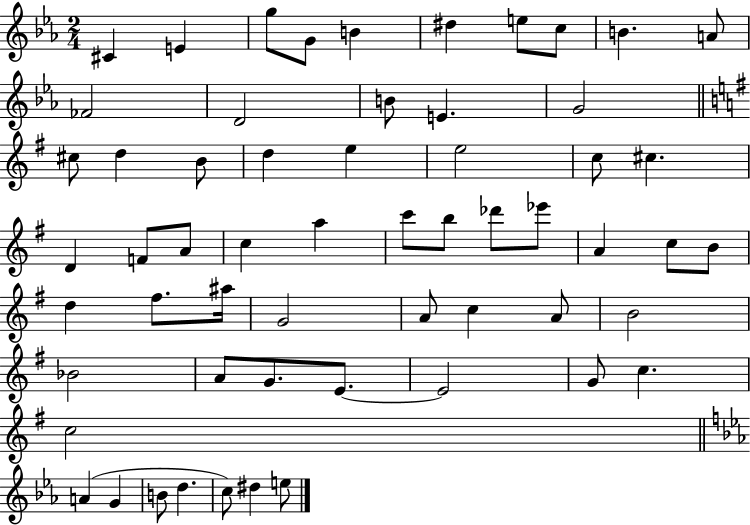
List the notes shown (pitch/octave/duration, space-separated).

C#4/q E4/q G5/e G4/e B4/q D#5/q E5/e C5/e B4/q. A4/e Fb4/h D4/h B4/e E4/q. G4/h C#5/e D5/q B4/e D5/q E5/q E5/h C5/e C#5/q. D4/q F4/e A4/e C5/q A5/q C6/e B5/e Db6/e Eb6/e A4/q C5/e B4/e D5/q F#5/e. A#5/s G4/h A4/e C5/q A4/e B4/h Bb4/h A4/e G4/e. E4/e. E4/h G4/e C5/q. C5/h A4/q G4/q B4/e D5/q. C5/e D#5/q E5/e